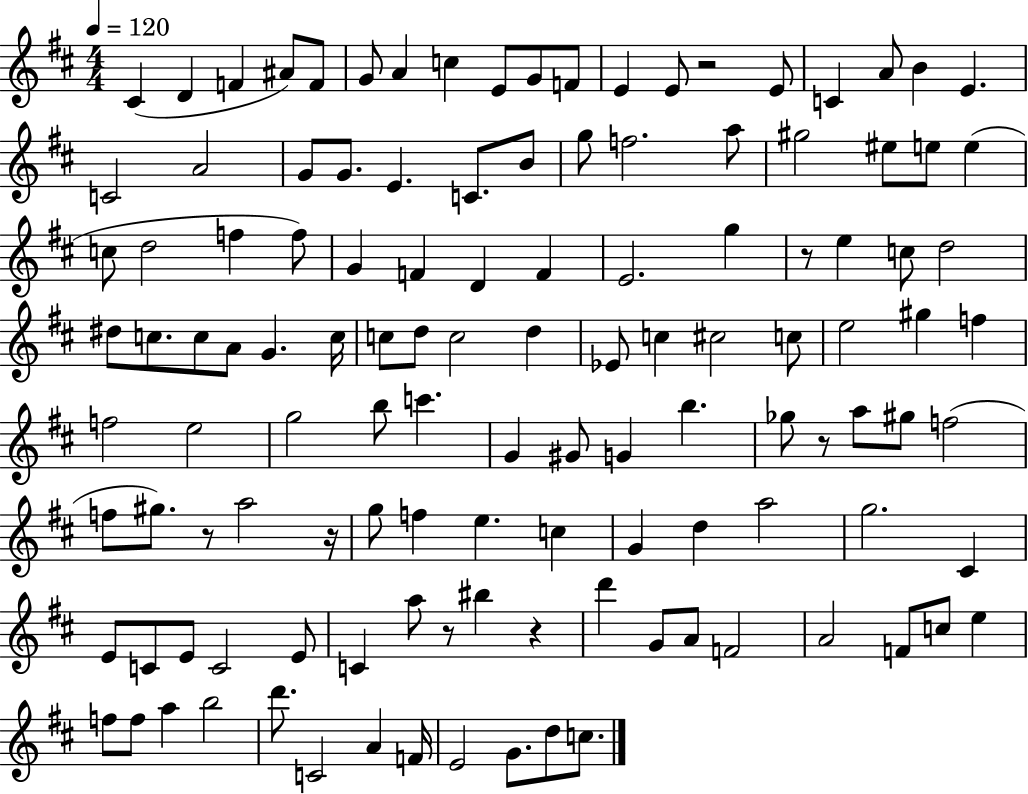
X:1
T:
M:4/4
L:1/8
Q:1/4=120
K:D
(C2 D2 =F2 ^A) =F | G A2 =c2 E G =F | E2 E z4 E | =C2 A B2 E3 |
=C4 A4 | G G3/2 E3 =C3/2 B | g =f6 a | ^g4 ^e =e (=e2 |
=c d4 =f2 =f) | G2 =F2 D2 =F2 | E6 g2 | z e2 =c d4 |
^d =c3/2 =c A G3 =c/2 | =c d =c4 d2 | _E =c2 ^c4 =c | e4 ^g2 =f2 |
=f4 e4 | g4 b =c'3 | G2 ^G =G2 b3 | _g z a ^g (=f4 |
=f ^g3/2) z a4 z/2 | g =f2 e3 =c2 | G2 d2 a4 | g6 C2 |
E =C E =C4 E | =C2 a z ^b2 z2 | d'2 G A =F4 | A4 =F =c e2 |
=f =f a2 b4 | d'3/2 =C4 A2 =F/2 | E4 G3/2 d =c3/2 |]